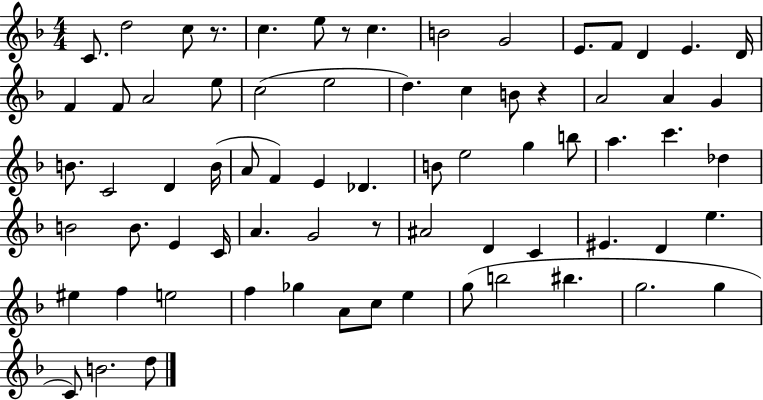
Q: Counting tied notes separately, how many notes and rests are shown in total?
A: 72